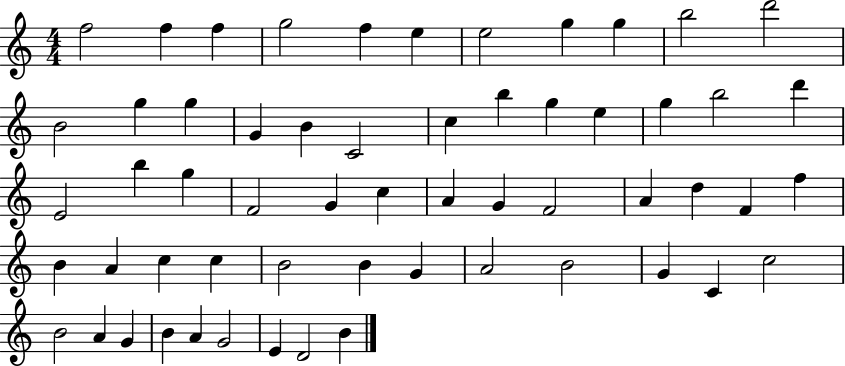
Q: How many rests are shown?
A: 0